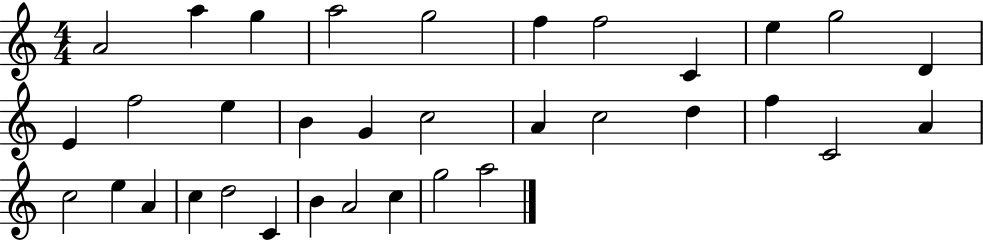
X:1
T:
M:4/4
L:1/8
K:C
A4 a2 g2 | a4 g4 | f2 f4 C2 | e2 g4 D2 |
E2 f4 e2 | B2 G2 c4 | A2 c4 d2 | f2 C4 A2 |
c4 e2 A2 | c2 d4 C2 | B2 A4 c2 | g4 a4 |]